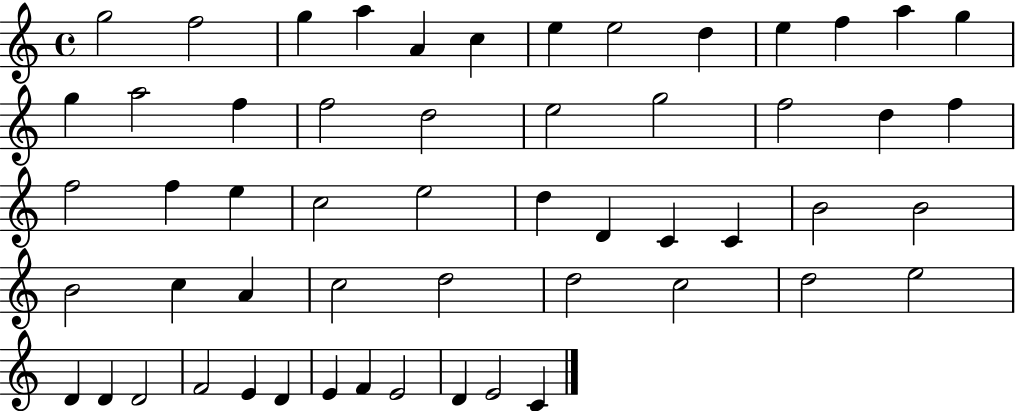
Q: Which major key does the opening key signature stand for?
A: C major